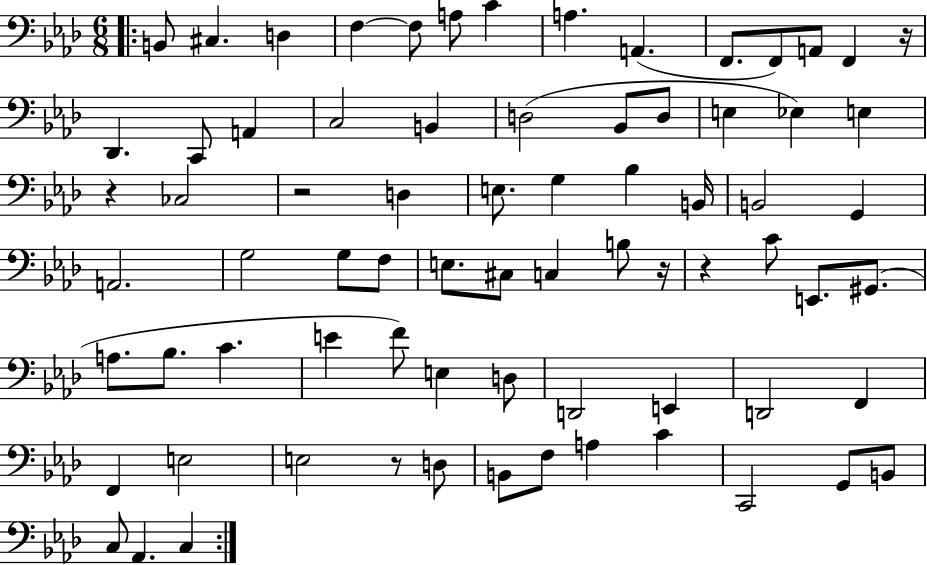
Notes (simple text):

B2/e C#3/q. D3/q F3/q F3/e A3/e C4/q A3/q. A2/q. F2/e. F2/e A2/e F2/q R/s Db2/q. C2/e A2/q C3/h B2/q D3/h Bb2/e D3/e E3/q Eb3/q E3/q R/q Cb3/h R/h D3/q E3/e. G3/q Bb3/q B2/s B2/h G2/q A2/h. G3/h G3/e F3/e E3/e. C#3/e C3/q B3/e R/s R/q C4/e E2/e. G#2/e. A3/e. Bb3/e. C4/q. E4/q F4/e E3/q D3/e D2/h E2/q D2/h F2/q F2/q E3/h E3/h R/e D3/e B2/e F3/e A3/q C4/q C2/h G2/e B2/e C3/e Ab2/q. C3/q